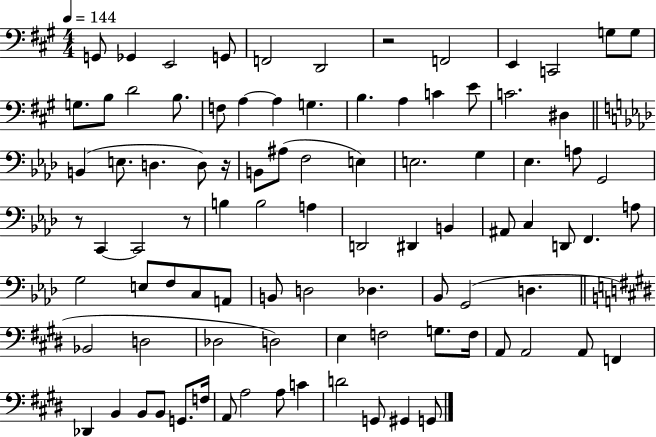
G2/e Gb2/q E2/h G2/e F2/h D2/h R/h F2/h E2/q C2/h G3/e G3/e G3/e. B3/e D4/h B3/e. F3/e A3/q A3/q G3/q. B3/q. A3/q C4/q E4/e C4/h. D#3/q B2/q E3/e. D3/q. D3/e R/s B2/e A#3/e F3/h E3/q E3/h. G3/q Eb3/q. A3/e G2/h R/e C2/q C2/h R/e B3/q B3/h A3/q D2/h D#2/q B2/q A#2/e C3/q D2/e F2/q. A3/e G3/h E3/e F3/e C3/e A2/e B2/e D3/h Db3/q. Bb2/e G2/h D3/q. Bb2/h D3/h Db3/h D3/h E3/q F3/h G3/e. F3/s A2/e A2/h A2/e F2/q Db2/q B2/q B2/e B2/e G2/e. F3/s A2/e A3/h A3/e C4/q D4/h G2/e G#2/q G2/e